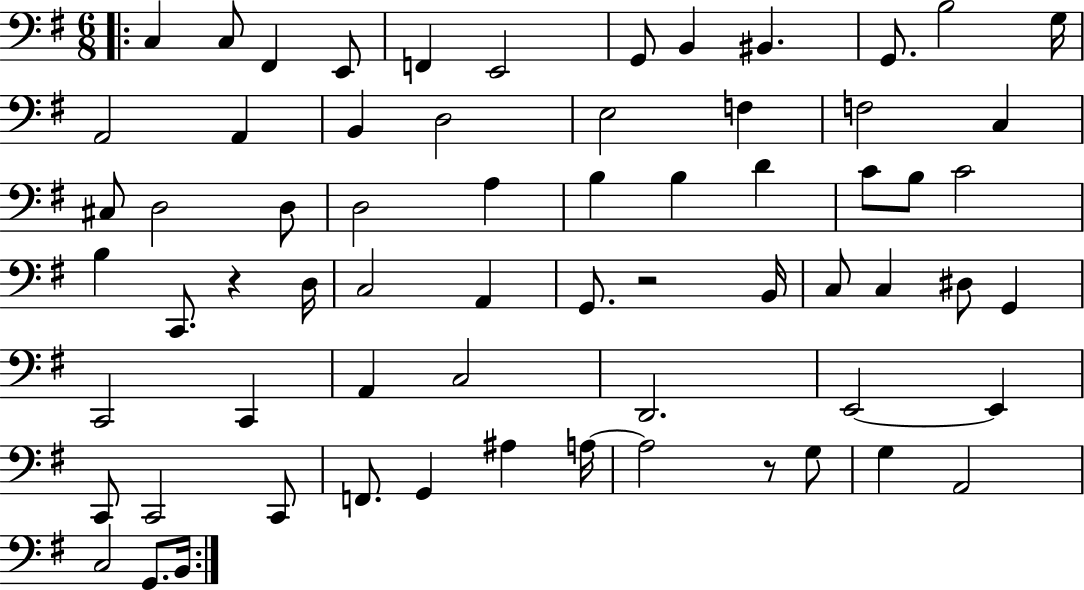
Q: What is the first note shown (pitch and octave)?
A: C3